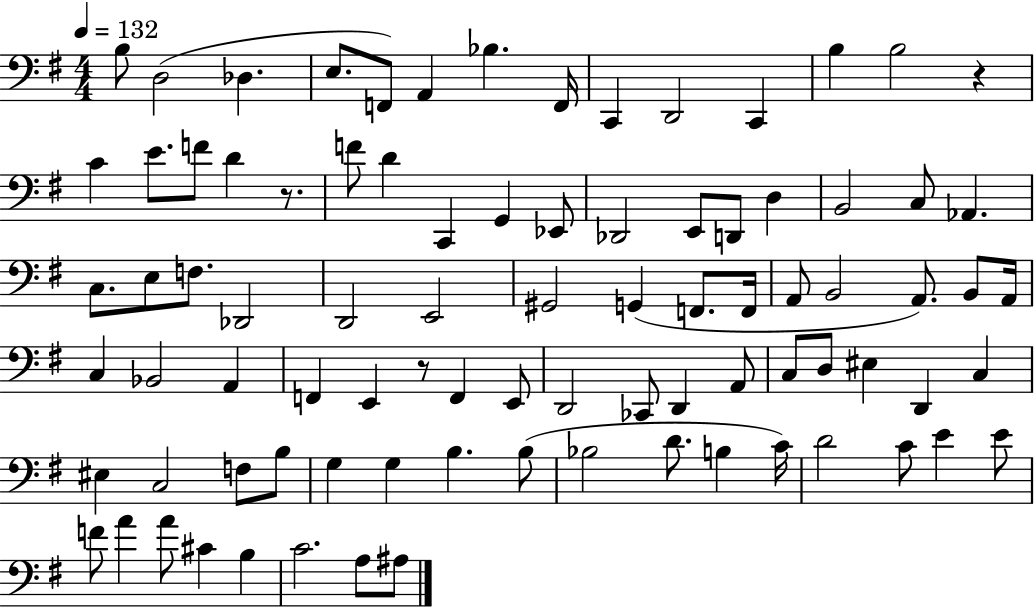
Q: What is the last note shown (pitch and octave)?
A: A#3